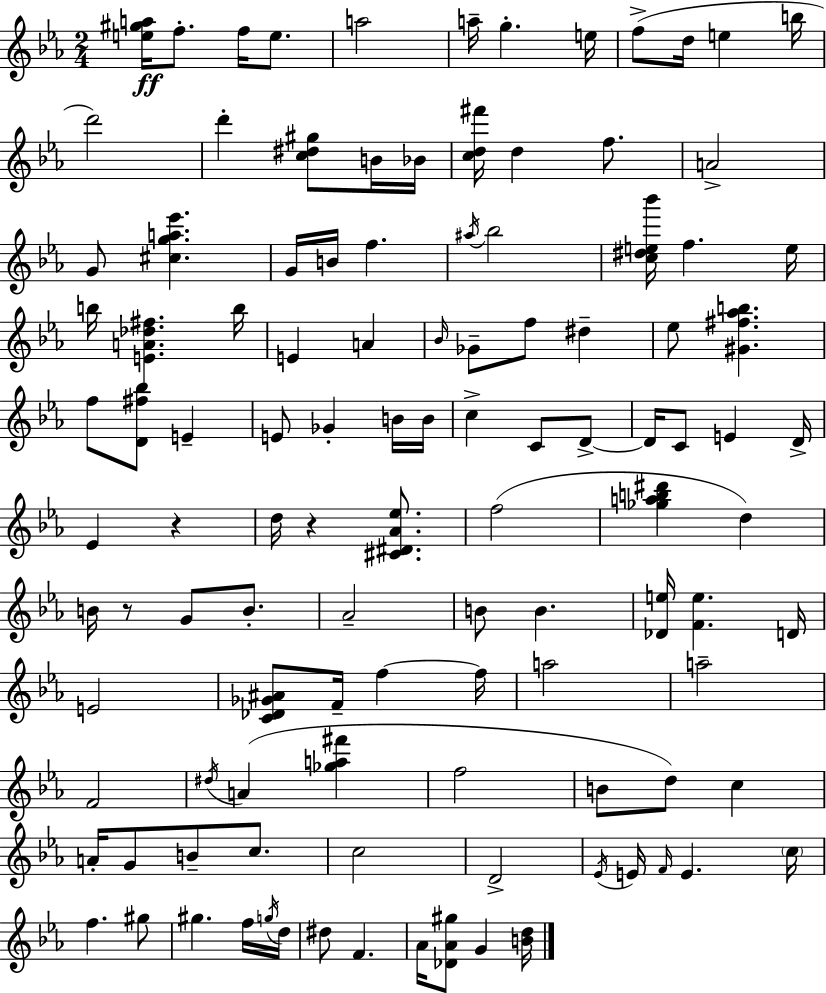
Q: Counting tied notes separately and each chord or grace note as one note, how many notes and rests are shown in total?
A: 112